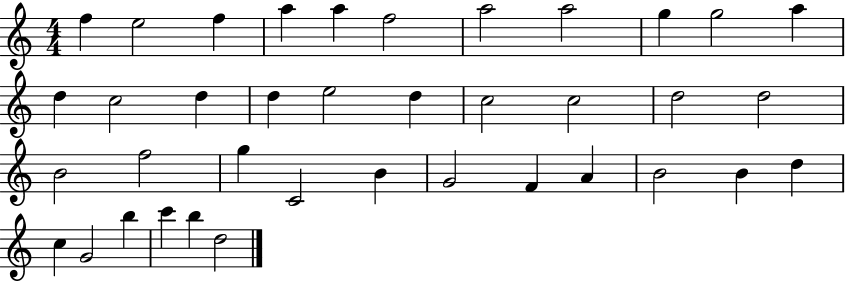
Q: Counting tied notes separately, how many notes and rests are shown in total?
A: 38